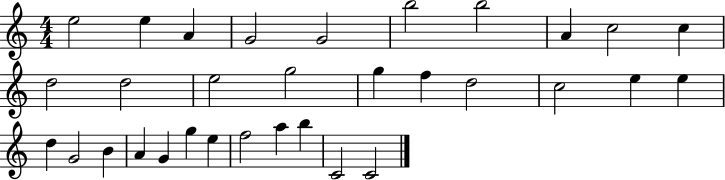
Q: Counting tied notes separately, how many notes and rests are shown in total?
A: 32